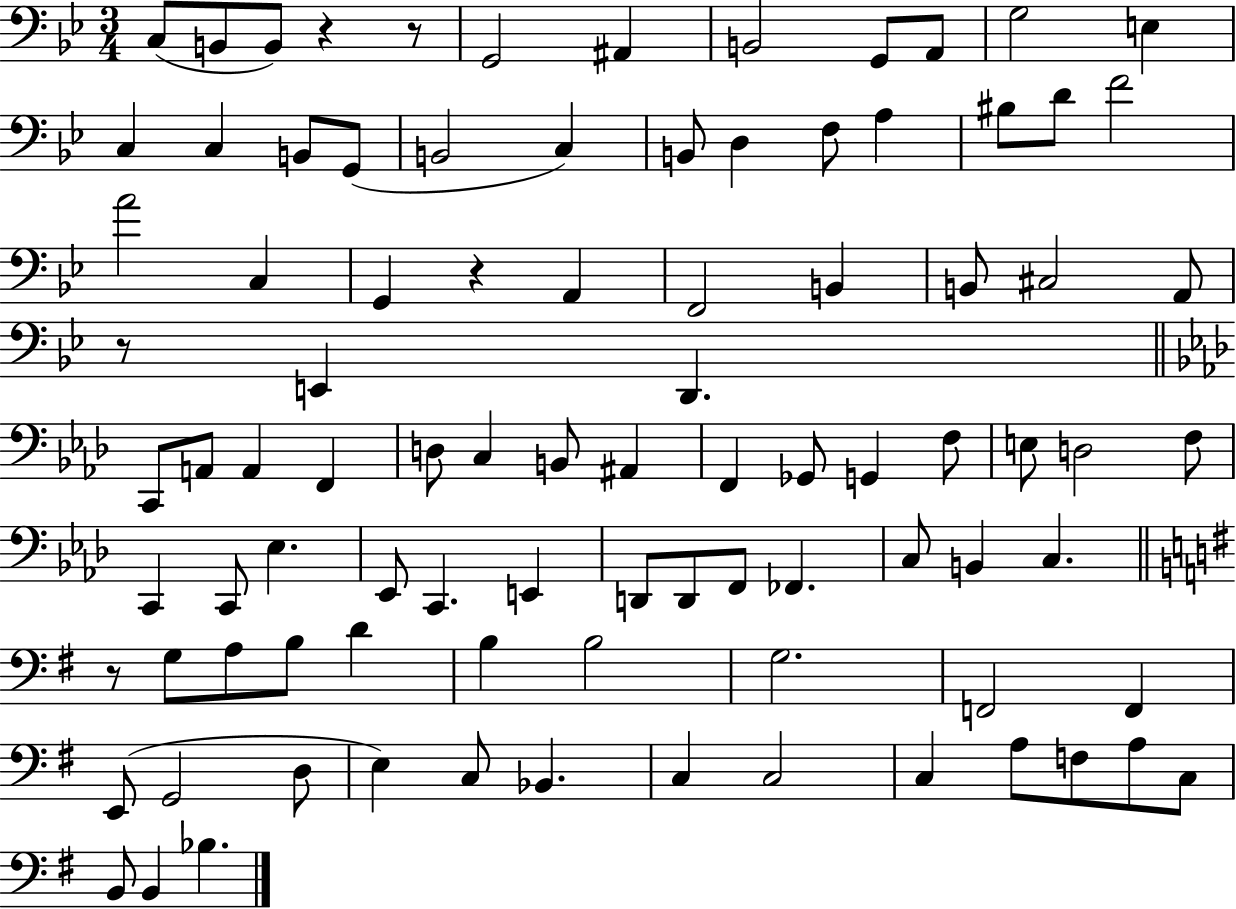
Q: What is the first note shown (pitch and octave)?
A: C3